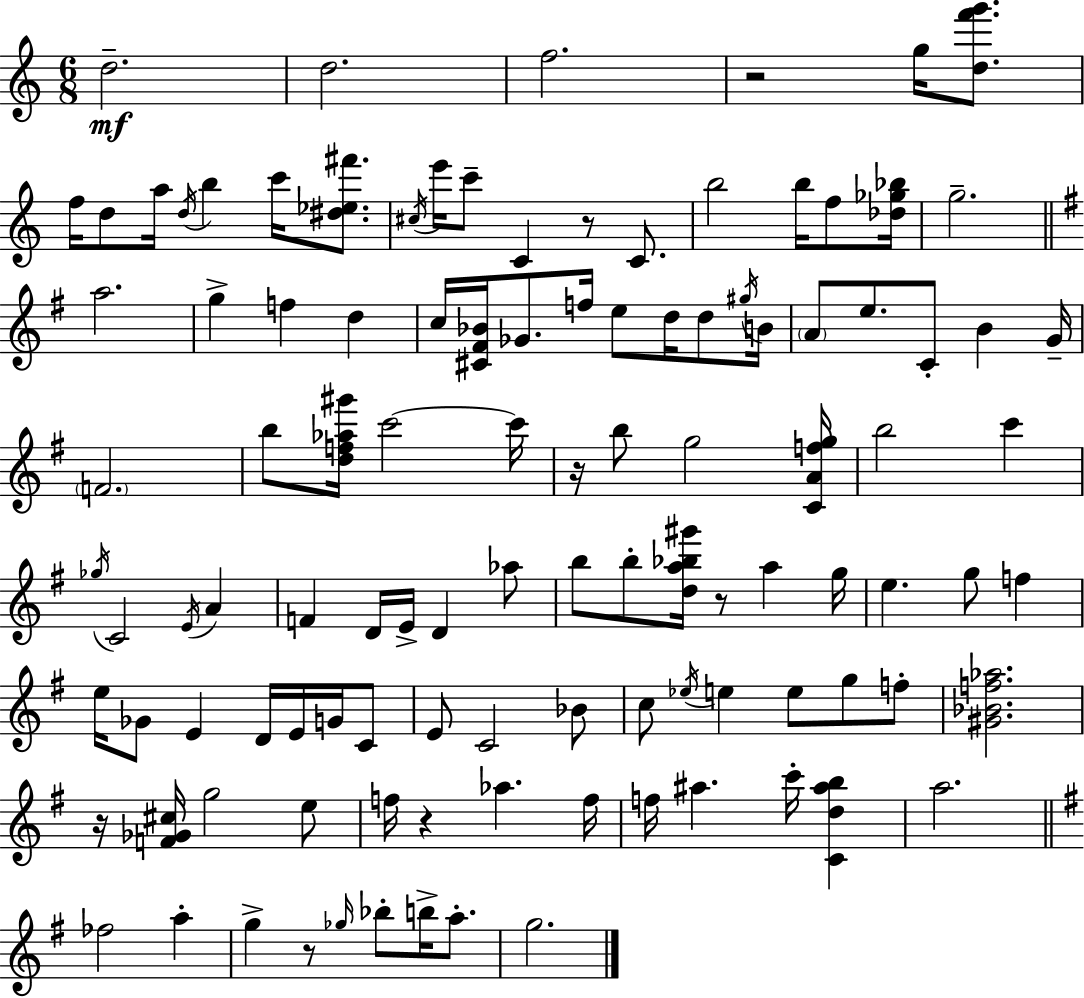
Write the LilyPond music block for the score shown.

{
  \clef treble
  \numericTimeSignature
  \time 6/8
  \key a \minor
  d''2.--\mf | d''2. | f''2. | r2 g''16 <d'' f''' g'''>8. | \break f''16 d''8 a''16 \acciaccatura { d''16 } b''4 c'''16 <dis'' ees'' fis'''>8. | \acciaccatura { cis''16 } e'''16 c'''8-- c'4 r8 c'8. | b''2 b''16 f''8 <des'' ges'' bes''>16 | g''2.-- | \break \bar "||" \break \key g \major a''2. | g''4-> f''4 d''4 | c''16 <cis' fis' bes'>16 ges'8. f''16 e''8 d''16 d''8 \acciaccatura { gis''16 } b'16 | \parenthesize a'8 e''8. c'8-. b'4 g'16-- | \break \parenthesize f'2. | b''8 <d'' f'' aes'' gis'''>16 c'''2~ c'''16 | r16 b''8 g''2 <c' a' f'' g''>16 | b''2 c'''4 | \break \acciaccatura { ges''16 } c'2 \acciaccatura { e'16 } a'4 | f'4 d'16 e'16-> d'4 aes''8 | b''8 b''8-. <d'' a'' bes'' gis'''>16 r8 a''4 g''16 | e''4. g''8 f''4 | \break e''16 ges'8 e'4 d'16 e'16 g'16 c'8 | e'8 c'2 bes'8 | c''8 \acciaccatura { ees''16 } e''4 e''8 g''8 f''8-. | <gis' bes' f'' aes''>2. | \break r16 <f' ges' cis''>16 g''2 e''8 | f''16 r4 aes''4. f''16 | f''16 ais''4. c'''16-. <c' d'' ais'' b''>4 | a''2. | \break \bar "||" \break \key g \major fes''2 a''4-. | g''4-> r8 \grace { ges''16 } bes''8-. b''16-> a''8.-. | g''2. | \bar "|."
}